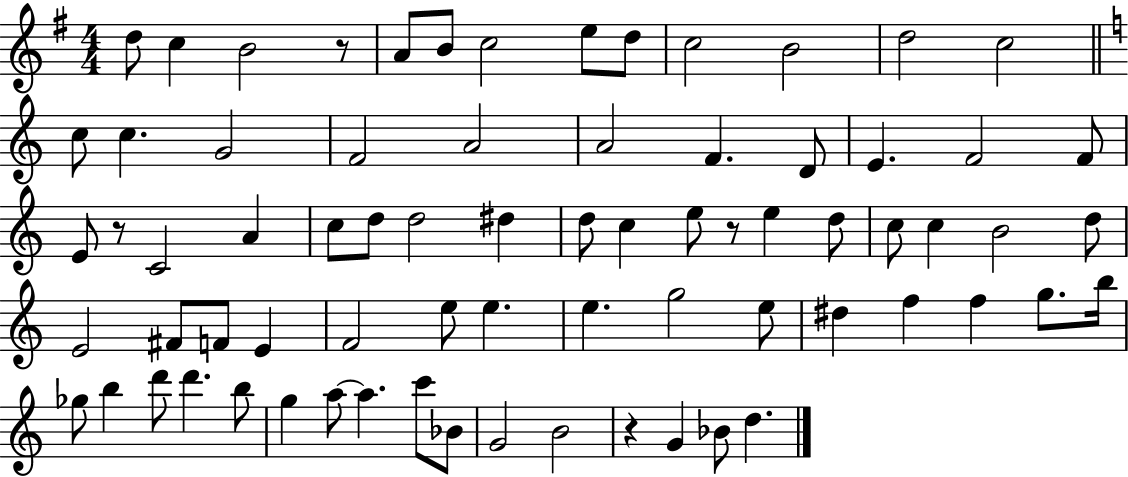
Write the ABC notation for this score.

X:1
T:
M:4/4
L:1/8
K:G
d c2 B4 z | A B c4 e d | c4 B4 | d4 c4 ||
K:Am
c c3 G4 | F4 A4 | A4 F3 D | E3 F4 F |
E z C4 A2 | c d d4 ^d2 | d c2 e z e2 d | c c2 B4 d |
E4 ^F =F E2 | F4 e e3 | e3 g4 e | ^d2 f2 f2 g3/2 b/2 |
_g b2 d' d'3 b | g2 a- a3 c' _B | G4 B4 | z2 G2 _B d3 |]